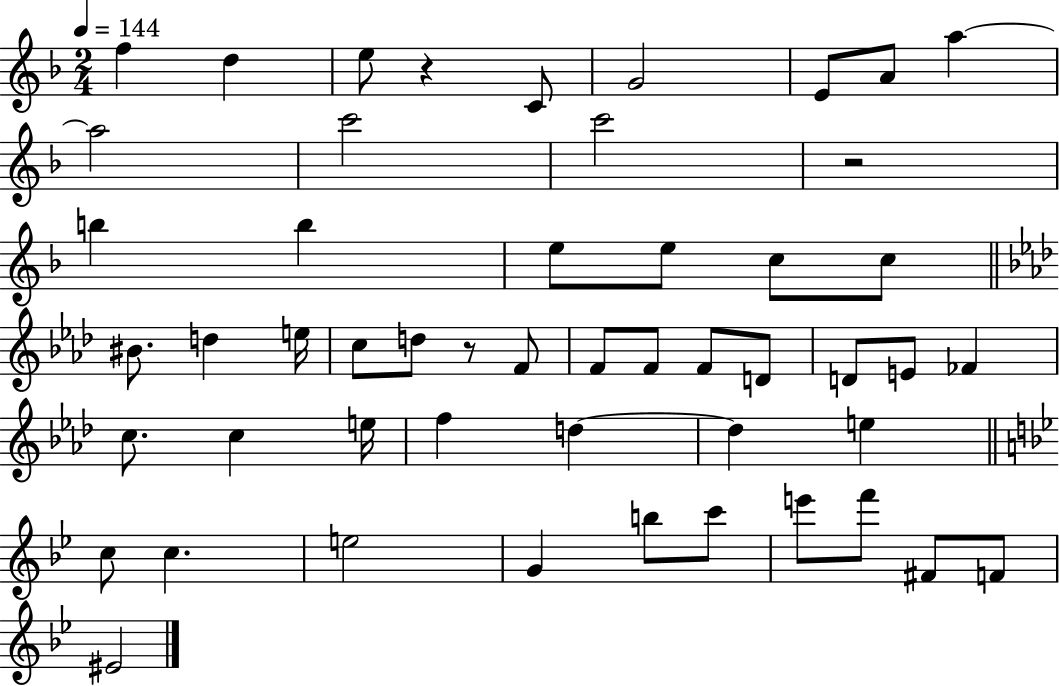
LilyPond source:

{
  \clef treble
  \numericTimeSignature
  \time 2/4
  \key f \major
  \tempo 4 = 144
  f''4 d''4 | e''8 r4 c'8 | g'2 | e'8 a'8 a''4~ | \break a''2 | c'''2 | c'''2 | r2 | \break b''4 b''4 | e''8 e''8 c''8 c''8 | \bar "||" \break \key aes \major bis'8. d''4 e''16 | c''8 d''8 r8 f'8 | f'8 f'8 f'8 d'8 | d'8 e'8 fes'4 | \break c''8. c''4 e''16 | f''4 d''4~ | d''4 e''4 | \bar "||" \break \key bes \major c''8 c''4. | e''2 | g'4 b''8 c'''8 | e'''8 f'''8 fis'8 f'8 | \break eis'2 | \bar "|."
}